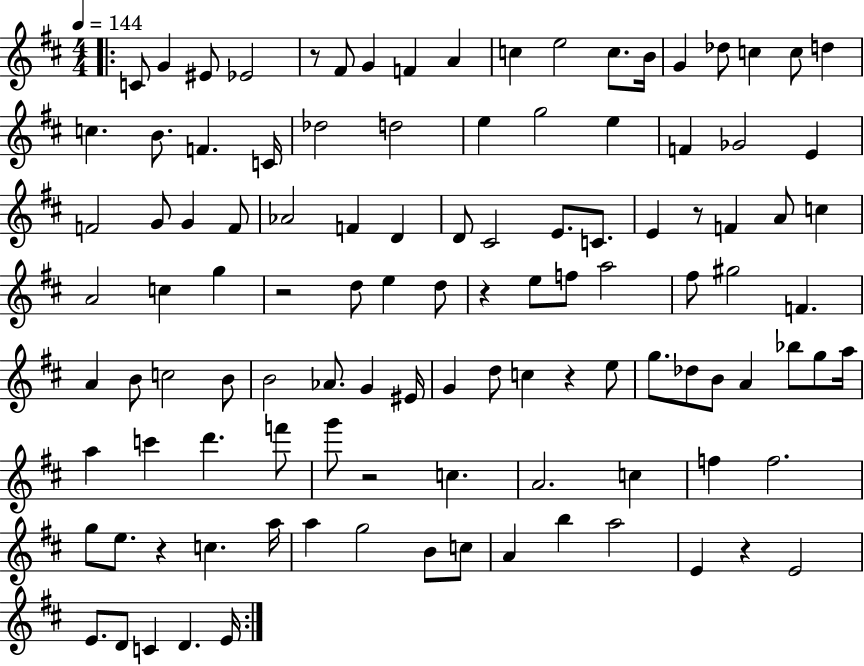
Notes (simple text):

C4/e G4/q E#4/e Eb4/h R/e F#4/e G4/q F4/q A4/q C5/q E5/h C5/e. B4/s G4/q Db5/e C5/q C5/e D5/q C5/q. B4/e. F4/q. C4/s Db5/h D5/h E5/q G5/h E5/q F4/q Gb4/h E4/q F4/h G4/e G4/q F4/e Ab4/h F4/q D4/q D4/e C#4/h E4/e. C4/e. E4/q R/e F4/q A4/e C5/q A4/h C5/q G5/q R/h D5/e E5/q D5/e R/q E5/e F5/e A5/h F#5/e G#5/h F4/q. A4/q B4/e C5/h B4/e B4/h Ab4/e. G4/q E#4/s G4/q D5/e C5/q R/q E5/e G5/e. Db5/e B4/e A4/q Bb5/e G5/e A5/s A5/q C6/q D6/q. F6/e G6/e R/h C5/q. A4/h. C5/q F5/q F5/h. G5/e E5/e. R/q C5/q. A5/s A5/q G5/h B4/e C5/e A4/q B5/q A5/h E4/q R/q E4/h E4/e. D4/e C4/q D4/q. E4/s